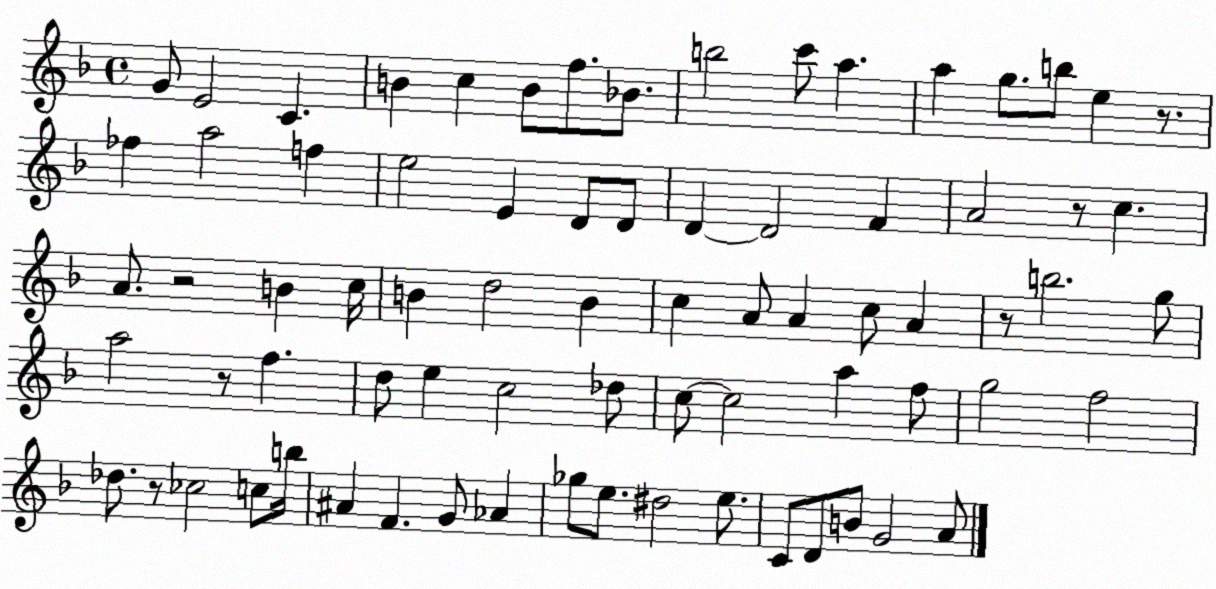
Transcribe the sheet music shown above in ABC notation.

X:1
T:
M:C
L:1/8
K:F
G E4 C3 | =B2 c2 =B f3/2 _B3/2 | =b4 c' a3 | a2 g3/2 =b e2 z3/2 |
_f2 a4 =f2 | e4 E2 D D | D2- D4 F2 | A4 z c3 |
A3/2 z4 =B2 c/2 | =B2 d4 =B2 | c2 A A2 c A2 | z =b6 g |
a4 z f3 | d e2 c4 _d | c- c4 a2 f | g4 f4 |
_d3/2 z _c4 =c =b/2 | ^A2 F3 G _A2 | _g e3/2 ^d4 e3/2 | C D =B G4 A |]